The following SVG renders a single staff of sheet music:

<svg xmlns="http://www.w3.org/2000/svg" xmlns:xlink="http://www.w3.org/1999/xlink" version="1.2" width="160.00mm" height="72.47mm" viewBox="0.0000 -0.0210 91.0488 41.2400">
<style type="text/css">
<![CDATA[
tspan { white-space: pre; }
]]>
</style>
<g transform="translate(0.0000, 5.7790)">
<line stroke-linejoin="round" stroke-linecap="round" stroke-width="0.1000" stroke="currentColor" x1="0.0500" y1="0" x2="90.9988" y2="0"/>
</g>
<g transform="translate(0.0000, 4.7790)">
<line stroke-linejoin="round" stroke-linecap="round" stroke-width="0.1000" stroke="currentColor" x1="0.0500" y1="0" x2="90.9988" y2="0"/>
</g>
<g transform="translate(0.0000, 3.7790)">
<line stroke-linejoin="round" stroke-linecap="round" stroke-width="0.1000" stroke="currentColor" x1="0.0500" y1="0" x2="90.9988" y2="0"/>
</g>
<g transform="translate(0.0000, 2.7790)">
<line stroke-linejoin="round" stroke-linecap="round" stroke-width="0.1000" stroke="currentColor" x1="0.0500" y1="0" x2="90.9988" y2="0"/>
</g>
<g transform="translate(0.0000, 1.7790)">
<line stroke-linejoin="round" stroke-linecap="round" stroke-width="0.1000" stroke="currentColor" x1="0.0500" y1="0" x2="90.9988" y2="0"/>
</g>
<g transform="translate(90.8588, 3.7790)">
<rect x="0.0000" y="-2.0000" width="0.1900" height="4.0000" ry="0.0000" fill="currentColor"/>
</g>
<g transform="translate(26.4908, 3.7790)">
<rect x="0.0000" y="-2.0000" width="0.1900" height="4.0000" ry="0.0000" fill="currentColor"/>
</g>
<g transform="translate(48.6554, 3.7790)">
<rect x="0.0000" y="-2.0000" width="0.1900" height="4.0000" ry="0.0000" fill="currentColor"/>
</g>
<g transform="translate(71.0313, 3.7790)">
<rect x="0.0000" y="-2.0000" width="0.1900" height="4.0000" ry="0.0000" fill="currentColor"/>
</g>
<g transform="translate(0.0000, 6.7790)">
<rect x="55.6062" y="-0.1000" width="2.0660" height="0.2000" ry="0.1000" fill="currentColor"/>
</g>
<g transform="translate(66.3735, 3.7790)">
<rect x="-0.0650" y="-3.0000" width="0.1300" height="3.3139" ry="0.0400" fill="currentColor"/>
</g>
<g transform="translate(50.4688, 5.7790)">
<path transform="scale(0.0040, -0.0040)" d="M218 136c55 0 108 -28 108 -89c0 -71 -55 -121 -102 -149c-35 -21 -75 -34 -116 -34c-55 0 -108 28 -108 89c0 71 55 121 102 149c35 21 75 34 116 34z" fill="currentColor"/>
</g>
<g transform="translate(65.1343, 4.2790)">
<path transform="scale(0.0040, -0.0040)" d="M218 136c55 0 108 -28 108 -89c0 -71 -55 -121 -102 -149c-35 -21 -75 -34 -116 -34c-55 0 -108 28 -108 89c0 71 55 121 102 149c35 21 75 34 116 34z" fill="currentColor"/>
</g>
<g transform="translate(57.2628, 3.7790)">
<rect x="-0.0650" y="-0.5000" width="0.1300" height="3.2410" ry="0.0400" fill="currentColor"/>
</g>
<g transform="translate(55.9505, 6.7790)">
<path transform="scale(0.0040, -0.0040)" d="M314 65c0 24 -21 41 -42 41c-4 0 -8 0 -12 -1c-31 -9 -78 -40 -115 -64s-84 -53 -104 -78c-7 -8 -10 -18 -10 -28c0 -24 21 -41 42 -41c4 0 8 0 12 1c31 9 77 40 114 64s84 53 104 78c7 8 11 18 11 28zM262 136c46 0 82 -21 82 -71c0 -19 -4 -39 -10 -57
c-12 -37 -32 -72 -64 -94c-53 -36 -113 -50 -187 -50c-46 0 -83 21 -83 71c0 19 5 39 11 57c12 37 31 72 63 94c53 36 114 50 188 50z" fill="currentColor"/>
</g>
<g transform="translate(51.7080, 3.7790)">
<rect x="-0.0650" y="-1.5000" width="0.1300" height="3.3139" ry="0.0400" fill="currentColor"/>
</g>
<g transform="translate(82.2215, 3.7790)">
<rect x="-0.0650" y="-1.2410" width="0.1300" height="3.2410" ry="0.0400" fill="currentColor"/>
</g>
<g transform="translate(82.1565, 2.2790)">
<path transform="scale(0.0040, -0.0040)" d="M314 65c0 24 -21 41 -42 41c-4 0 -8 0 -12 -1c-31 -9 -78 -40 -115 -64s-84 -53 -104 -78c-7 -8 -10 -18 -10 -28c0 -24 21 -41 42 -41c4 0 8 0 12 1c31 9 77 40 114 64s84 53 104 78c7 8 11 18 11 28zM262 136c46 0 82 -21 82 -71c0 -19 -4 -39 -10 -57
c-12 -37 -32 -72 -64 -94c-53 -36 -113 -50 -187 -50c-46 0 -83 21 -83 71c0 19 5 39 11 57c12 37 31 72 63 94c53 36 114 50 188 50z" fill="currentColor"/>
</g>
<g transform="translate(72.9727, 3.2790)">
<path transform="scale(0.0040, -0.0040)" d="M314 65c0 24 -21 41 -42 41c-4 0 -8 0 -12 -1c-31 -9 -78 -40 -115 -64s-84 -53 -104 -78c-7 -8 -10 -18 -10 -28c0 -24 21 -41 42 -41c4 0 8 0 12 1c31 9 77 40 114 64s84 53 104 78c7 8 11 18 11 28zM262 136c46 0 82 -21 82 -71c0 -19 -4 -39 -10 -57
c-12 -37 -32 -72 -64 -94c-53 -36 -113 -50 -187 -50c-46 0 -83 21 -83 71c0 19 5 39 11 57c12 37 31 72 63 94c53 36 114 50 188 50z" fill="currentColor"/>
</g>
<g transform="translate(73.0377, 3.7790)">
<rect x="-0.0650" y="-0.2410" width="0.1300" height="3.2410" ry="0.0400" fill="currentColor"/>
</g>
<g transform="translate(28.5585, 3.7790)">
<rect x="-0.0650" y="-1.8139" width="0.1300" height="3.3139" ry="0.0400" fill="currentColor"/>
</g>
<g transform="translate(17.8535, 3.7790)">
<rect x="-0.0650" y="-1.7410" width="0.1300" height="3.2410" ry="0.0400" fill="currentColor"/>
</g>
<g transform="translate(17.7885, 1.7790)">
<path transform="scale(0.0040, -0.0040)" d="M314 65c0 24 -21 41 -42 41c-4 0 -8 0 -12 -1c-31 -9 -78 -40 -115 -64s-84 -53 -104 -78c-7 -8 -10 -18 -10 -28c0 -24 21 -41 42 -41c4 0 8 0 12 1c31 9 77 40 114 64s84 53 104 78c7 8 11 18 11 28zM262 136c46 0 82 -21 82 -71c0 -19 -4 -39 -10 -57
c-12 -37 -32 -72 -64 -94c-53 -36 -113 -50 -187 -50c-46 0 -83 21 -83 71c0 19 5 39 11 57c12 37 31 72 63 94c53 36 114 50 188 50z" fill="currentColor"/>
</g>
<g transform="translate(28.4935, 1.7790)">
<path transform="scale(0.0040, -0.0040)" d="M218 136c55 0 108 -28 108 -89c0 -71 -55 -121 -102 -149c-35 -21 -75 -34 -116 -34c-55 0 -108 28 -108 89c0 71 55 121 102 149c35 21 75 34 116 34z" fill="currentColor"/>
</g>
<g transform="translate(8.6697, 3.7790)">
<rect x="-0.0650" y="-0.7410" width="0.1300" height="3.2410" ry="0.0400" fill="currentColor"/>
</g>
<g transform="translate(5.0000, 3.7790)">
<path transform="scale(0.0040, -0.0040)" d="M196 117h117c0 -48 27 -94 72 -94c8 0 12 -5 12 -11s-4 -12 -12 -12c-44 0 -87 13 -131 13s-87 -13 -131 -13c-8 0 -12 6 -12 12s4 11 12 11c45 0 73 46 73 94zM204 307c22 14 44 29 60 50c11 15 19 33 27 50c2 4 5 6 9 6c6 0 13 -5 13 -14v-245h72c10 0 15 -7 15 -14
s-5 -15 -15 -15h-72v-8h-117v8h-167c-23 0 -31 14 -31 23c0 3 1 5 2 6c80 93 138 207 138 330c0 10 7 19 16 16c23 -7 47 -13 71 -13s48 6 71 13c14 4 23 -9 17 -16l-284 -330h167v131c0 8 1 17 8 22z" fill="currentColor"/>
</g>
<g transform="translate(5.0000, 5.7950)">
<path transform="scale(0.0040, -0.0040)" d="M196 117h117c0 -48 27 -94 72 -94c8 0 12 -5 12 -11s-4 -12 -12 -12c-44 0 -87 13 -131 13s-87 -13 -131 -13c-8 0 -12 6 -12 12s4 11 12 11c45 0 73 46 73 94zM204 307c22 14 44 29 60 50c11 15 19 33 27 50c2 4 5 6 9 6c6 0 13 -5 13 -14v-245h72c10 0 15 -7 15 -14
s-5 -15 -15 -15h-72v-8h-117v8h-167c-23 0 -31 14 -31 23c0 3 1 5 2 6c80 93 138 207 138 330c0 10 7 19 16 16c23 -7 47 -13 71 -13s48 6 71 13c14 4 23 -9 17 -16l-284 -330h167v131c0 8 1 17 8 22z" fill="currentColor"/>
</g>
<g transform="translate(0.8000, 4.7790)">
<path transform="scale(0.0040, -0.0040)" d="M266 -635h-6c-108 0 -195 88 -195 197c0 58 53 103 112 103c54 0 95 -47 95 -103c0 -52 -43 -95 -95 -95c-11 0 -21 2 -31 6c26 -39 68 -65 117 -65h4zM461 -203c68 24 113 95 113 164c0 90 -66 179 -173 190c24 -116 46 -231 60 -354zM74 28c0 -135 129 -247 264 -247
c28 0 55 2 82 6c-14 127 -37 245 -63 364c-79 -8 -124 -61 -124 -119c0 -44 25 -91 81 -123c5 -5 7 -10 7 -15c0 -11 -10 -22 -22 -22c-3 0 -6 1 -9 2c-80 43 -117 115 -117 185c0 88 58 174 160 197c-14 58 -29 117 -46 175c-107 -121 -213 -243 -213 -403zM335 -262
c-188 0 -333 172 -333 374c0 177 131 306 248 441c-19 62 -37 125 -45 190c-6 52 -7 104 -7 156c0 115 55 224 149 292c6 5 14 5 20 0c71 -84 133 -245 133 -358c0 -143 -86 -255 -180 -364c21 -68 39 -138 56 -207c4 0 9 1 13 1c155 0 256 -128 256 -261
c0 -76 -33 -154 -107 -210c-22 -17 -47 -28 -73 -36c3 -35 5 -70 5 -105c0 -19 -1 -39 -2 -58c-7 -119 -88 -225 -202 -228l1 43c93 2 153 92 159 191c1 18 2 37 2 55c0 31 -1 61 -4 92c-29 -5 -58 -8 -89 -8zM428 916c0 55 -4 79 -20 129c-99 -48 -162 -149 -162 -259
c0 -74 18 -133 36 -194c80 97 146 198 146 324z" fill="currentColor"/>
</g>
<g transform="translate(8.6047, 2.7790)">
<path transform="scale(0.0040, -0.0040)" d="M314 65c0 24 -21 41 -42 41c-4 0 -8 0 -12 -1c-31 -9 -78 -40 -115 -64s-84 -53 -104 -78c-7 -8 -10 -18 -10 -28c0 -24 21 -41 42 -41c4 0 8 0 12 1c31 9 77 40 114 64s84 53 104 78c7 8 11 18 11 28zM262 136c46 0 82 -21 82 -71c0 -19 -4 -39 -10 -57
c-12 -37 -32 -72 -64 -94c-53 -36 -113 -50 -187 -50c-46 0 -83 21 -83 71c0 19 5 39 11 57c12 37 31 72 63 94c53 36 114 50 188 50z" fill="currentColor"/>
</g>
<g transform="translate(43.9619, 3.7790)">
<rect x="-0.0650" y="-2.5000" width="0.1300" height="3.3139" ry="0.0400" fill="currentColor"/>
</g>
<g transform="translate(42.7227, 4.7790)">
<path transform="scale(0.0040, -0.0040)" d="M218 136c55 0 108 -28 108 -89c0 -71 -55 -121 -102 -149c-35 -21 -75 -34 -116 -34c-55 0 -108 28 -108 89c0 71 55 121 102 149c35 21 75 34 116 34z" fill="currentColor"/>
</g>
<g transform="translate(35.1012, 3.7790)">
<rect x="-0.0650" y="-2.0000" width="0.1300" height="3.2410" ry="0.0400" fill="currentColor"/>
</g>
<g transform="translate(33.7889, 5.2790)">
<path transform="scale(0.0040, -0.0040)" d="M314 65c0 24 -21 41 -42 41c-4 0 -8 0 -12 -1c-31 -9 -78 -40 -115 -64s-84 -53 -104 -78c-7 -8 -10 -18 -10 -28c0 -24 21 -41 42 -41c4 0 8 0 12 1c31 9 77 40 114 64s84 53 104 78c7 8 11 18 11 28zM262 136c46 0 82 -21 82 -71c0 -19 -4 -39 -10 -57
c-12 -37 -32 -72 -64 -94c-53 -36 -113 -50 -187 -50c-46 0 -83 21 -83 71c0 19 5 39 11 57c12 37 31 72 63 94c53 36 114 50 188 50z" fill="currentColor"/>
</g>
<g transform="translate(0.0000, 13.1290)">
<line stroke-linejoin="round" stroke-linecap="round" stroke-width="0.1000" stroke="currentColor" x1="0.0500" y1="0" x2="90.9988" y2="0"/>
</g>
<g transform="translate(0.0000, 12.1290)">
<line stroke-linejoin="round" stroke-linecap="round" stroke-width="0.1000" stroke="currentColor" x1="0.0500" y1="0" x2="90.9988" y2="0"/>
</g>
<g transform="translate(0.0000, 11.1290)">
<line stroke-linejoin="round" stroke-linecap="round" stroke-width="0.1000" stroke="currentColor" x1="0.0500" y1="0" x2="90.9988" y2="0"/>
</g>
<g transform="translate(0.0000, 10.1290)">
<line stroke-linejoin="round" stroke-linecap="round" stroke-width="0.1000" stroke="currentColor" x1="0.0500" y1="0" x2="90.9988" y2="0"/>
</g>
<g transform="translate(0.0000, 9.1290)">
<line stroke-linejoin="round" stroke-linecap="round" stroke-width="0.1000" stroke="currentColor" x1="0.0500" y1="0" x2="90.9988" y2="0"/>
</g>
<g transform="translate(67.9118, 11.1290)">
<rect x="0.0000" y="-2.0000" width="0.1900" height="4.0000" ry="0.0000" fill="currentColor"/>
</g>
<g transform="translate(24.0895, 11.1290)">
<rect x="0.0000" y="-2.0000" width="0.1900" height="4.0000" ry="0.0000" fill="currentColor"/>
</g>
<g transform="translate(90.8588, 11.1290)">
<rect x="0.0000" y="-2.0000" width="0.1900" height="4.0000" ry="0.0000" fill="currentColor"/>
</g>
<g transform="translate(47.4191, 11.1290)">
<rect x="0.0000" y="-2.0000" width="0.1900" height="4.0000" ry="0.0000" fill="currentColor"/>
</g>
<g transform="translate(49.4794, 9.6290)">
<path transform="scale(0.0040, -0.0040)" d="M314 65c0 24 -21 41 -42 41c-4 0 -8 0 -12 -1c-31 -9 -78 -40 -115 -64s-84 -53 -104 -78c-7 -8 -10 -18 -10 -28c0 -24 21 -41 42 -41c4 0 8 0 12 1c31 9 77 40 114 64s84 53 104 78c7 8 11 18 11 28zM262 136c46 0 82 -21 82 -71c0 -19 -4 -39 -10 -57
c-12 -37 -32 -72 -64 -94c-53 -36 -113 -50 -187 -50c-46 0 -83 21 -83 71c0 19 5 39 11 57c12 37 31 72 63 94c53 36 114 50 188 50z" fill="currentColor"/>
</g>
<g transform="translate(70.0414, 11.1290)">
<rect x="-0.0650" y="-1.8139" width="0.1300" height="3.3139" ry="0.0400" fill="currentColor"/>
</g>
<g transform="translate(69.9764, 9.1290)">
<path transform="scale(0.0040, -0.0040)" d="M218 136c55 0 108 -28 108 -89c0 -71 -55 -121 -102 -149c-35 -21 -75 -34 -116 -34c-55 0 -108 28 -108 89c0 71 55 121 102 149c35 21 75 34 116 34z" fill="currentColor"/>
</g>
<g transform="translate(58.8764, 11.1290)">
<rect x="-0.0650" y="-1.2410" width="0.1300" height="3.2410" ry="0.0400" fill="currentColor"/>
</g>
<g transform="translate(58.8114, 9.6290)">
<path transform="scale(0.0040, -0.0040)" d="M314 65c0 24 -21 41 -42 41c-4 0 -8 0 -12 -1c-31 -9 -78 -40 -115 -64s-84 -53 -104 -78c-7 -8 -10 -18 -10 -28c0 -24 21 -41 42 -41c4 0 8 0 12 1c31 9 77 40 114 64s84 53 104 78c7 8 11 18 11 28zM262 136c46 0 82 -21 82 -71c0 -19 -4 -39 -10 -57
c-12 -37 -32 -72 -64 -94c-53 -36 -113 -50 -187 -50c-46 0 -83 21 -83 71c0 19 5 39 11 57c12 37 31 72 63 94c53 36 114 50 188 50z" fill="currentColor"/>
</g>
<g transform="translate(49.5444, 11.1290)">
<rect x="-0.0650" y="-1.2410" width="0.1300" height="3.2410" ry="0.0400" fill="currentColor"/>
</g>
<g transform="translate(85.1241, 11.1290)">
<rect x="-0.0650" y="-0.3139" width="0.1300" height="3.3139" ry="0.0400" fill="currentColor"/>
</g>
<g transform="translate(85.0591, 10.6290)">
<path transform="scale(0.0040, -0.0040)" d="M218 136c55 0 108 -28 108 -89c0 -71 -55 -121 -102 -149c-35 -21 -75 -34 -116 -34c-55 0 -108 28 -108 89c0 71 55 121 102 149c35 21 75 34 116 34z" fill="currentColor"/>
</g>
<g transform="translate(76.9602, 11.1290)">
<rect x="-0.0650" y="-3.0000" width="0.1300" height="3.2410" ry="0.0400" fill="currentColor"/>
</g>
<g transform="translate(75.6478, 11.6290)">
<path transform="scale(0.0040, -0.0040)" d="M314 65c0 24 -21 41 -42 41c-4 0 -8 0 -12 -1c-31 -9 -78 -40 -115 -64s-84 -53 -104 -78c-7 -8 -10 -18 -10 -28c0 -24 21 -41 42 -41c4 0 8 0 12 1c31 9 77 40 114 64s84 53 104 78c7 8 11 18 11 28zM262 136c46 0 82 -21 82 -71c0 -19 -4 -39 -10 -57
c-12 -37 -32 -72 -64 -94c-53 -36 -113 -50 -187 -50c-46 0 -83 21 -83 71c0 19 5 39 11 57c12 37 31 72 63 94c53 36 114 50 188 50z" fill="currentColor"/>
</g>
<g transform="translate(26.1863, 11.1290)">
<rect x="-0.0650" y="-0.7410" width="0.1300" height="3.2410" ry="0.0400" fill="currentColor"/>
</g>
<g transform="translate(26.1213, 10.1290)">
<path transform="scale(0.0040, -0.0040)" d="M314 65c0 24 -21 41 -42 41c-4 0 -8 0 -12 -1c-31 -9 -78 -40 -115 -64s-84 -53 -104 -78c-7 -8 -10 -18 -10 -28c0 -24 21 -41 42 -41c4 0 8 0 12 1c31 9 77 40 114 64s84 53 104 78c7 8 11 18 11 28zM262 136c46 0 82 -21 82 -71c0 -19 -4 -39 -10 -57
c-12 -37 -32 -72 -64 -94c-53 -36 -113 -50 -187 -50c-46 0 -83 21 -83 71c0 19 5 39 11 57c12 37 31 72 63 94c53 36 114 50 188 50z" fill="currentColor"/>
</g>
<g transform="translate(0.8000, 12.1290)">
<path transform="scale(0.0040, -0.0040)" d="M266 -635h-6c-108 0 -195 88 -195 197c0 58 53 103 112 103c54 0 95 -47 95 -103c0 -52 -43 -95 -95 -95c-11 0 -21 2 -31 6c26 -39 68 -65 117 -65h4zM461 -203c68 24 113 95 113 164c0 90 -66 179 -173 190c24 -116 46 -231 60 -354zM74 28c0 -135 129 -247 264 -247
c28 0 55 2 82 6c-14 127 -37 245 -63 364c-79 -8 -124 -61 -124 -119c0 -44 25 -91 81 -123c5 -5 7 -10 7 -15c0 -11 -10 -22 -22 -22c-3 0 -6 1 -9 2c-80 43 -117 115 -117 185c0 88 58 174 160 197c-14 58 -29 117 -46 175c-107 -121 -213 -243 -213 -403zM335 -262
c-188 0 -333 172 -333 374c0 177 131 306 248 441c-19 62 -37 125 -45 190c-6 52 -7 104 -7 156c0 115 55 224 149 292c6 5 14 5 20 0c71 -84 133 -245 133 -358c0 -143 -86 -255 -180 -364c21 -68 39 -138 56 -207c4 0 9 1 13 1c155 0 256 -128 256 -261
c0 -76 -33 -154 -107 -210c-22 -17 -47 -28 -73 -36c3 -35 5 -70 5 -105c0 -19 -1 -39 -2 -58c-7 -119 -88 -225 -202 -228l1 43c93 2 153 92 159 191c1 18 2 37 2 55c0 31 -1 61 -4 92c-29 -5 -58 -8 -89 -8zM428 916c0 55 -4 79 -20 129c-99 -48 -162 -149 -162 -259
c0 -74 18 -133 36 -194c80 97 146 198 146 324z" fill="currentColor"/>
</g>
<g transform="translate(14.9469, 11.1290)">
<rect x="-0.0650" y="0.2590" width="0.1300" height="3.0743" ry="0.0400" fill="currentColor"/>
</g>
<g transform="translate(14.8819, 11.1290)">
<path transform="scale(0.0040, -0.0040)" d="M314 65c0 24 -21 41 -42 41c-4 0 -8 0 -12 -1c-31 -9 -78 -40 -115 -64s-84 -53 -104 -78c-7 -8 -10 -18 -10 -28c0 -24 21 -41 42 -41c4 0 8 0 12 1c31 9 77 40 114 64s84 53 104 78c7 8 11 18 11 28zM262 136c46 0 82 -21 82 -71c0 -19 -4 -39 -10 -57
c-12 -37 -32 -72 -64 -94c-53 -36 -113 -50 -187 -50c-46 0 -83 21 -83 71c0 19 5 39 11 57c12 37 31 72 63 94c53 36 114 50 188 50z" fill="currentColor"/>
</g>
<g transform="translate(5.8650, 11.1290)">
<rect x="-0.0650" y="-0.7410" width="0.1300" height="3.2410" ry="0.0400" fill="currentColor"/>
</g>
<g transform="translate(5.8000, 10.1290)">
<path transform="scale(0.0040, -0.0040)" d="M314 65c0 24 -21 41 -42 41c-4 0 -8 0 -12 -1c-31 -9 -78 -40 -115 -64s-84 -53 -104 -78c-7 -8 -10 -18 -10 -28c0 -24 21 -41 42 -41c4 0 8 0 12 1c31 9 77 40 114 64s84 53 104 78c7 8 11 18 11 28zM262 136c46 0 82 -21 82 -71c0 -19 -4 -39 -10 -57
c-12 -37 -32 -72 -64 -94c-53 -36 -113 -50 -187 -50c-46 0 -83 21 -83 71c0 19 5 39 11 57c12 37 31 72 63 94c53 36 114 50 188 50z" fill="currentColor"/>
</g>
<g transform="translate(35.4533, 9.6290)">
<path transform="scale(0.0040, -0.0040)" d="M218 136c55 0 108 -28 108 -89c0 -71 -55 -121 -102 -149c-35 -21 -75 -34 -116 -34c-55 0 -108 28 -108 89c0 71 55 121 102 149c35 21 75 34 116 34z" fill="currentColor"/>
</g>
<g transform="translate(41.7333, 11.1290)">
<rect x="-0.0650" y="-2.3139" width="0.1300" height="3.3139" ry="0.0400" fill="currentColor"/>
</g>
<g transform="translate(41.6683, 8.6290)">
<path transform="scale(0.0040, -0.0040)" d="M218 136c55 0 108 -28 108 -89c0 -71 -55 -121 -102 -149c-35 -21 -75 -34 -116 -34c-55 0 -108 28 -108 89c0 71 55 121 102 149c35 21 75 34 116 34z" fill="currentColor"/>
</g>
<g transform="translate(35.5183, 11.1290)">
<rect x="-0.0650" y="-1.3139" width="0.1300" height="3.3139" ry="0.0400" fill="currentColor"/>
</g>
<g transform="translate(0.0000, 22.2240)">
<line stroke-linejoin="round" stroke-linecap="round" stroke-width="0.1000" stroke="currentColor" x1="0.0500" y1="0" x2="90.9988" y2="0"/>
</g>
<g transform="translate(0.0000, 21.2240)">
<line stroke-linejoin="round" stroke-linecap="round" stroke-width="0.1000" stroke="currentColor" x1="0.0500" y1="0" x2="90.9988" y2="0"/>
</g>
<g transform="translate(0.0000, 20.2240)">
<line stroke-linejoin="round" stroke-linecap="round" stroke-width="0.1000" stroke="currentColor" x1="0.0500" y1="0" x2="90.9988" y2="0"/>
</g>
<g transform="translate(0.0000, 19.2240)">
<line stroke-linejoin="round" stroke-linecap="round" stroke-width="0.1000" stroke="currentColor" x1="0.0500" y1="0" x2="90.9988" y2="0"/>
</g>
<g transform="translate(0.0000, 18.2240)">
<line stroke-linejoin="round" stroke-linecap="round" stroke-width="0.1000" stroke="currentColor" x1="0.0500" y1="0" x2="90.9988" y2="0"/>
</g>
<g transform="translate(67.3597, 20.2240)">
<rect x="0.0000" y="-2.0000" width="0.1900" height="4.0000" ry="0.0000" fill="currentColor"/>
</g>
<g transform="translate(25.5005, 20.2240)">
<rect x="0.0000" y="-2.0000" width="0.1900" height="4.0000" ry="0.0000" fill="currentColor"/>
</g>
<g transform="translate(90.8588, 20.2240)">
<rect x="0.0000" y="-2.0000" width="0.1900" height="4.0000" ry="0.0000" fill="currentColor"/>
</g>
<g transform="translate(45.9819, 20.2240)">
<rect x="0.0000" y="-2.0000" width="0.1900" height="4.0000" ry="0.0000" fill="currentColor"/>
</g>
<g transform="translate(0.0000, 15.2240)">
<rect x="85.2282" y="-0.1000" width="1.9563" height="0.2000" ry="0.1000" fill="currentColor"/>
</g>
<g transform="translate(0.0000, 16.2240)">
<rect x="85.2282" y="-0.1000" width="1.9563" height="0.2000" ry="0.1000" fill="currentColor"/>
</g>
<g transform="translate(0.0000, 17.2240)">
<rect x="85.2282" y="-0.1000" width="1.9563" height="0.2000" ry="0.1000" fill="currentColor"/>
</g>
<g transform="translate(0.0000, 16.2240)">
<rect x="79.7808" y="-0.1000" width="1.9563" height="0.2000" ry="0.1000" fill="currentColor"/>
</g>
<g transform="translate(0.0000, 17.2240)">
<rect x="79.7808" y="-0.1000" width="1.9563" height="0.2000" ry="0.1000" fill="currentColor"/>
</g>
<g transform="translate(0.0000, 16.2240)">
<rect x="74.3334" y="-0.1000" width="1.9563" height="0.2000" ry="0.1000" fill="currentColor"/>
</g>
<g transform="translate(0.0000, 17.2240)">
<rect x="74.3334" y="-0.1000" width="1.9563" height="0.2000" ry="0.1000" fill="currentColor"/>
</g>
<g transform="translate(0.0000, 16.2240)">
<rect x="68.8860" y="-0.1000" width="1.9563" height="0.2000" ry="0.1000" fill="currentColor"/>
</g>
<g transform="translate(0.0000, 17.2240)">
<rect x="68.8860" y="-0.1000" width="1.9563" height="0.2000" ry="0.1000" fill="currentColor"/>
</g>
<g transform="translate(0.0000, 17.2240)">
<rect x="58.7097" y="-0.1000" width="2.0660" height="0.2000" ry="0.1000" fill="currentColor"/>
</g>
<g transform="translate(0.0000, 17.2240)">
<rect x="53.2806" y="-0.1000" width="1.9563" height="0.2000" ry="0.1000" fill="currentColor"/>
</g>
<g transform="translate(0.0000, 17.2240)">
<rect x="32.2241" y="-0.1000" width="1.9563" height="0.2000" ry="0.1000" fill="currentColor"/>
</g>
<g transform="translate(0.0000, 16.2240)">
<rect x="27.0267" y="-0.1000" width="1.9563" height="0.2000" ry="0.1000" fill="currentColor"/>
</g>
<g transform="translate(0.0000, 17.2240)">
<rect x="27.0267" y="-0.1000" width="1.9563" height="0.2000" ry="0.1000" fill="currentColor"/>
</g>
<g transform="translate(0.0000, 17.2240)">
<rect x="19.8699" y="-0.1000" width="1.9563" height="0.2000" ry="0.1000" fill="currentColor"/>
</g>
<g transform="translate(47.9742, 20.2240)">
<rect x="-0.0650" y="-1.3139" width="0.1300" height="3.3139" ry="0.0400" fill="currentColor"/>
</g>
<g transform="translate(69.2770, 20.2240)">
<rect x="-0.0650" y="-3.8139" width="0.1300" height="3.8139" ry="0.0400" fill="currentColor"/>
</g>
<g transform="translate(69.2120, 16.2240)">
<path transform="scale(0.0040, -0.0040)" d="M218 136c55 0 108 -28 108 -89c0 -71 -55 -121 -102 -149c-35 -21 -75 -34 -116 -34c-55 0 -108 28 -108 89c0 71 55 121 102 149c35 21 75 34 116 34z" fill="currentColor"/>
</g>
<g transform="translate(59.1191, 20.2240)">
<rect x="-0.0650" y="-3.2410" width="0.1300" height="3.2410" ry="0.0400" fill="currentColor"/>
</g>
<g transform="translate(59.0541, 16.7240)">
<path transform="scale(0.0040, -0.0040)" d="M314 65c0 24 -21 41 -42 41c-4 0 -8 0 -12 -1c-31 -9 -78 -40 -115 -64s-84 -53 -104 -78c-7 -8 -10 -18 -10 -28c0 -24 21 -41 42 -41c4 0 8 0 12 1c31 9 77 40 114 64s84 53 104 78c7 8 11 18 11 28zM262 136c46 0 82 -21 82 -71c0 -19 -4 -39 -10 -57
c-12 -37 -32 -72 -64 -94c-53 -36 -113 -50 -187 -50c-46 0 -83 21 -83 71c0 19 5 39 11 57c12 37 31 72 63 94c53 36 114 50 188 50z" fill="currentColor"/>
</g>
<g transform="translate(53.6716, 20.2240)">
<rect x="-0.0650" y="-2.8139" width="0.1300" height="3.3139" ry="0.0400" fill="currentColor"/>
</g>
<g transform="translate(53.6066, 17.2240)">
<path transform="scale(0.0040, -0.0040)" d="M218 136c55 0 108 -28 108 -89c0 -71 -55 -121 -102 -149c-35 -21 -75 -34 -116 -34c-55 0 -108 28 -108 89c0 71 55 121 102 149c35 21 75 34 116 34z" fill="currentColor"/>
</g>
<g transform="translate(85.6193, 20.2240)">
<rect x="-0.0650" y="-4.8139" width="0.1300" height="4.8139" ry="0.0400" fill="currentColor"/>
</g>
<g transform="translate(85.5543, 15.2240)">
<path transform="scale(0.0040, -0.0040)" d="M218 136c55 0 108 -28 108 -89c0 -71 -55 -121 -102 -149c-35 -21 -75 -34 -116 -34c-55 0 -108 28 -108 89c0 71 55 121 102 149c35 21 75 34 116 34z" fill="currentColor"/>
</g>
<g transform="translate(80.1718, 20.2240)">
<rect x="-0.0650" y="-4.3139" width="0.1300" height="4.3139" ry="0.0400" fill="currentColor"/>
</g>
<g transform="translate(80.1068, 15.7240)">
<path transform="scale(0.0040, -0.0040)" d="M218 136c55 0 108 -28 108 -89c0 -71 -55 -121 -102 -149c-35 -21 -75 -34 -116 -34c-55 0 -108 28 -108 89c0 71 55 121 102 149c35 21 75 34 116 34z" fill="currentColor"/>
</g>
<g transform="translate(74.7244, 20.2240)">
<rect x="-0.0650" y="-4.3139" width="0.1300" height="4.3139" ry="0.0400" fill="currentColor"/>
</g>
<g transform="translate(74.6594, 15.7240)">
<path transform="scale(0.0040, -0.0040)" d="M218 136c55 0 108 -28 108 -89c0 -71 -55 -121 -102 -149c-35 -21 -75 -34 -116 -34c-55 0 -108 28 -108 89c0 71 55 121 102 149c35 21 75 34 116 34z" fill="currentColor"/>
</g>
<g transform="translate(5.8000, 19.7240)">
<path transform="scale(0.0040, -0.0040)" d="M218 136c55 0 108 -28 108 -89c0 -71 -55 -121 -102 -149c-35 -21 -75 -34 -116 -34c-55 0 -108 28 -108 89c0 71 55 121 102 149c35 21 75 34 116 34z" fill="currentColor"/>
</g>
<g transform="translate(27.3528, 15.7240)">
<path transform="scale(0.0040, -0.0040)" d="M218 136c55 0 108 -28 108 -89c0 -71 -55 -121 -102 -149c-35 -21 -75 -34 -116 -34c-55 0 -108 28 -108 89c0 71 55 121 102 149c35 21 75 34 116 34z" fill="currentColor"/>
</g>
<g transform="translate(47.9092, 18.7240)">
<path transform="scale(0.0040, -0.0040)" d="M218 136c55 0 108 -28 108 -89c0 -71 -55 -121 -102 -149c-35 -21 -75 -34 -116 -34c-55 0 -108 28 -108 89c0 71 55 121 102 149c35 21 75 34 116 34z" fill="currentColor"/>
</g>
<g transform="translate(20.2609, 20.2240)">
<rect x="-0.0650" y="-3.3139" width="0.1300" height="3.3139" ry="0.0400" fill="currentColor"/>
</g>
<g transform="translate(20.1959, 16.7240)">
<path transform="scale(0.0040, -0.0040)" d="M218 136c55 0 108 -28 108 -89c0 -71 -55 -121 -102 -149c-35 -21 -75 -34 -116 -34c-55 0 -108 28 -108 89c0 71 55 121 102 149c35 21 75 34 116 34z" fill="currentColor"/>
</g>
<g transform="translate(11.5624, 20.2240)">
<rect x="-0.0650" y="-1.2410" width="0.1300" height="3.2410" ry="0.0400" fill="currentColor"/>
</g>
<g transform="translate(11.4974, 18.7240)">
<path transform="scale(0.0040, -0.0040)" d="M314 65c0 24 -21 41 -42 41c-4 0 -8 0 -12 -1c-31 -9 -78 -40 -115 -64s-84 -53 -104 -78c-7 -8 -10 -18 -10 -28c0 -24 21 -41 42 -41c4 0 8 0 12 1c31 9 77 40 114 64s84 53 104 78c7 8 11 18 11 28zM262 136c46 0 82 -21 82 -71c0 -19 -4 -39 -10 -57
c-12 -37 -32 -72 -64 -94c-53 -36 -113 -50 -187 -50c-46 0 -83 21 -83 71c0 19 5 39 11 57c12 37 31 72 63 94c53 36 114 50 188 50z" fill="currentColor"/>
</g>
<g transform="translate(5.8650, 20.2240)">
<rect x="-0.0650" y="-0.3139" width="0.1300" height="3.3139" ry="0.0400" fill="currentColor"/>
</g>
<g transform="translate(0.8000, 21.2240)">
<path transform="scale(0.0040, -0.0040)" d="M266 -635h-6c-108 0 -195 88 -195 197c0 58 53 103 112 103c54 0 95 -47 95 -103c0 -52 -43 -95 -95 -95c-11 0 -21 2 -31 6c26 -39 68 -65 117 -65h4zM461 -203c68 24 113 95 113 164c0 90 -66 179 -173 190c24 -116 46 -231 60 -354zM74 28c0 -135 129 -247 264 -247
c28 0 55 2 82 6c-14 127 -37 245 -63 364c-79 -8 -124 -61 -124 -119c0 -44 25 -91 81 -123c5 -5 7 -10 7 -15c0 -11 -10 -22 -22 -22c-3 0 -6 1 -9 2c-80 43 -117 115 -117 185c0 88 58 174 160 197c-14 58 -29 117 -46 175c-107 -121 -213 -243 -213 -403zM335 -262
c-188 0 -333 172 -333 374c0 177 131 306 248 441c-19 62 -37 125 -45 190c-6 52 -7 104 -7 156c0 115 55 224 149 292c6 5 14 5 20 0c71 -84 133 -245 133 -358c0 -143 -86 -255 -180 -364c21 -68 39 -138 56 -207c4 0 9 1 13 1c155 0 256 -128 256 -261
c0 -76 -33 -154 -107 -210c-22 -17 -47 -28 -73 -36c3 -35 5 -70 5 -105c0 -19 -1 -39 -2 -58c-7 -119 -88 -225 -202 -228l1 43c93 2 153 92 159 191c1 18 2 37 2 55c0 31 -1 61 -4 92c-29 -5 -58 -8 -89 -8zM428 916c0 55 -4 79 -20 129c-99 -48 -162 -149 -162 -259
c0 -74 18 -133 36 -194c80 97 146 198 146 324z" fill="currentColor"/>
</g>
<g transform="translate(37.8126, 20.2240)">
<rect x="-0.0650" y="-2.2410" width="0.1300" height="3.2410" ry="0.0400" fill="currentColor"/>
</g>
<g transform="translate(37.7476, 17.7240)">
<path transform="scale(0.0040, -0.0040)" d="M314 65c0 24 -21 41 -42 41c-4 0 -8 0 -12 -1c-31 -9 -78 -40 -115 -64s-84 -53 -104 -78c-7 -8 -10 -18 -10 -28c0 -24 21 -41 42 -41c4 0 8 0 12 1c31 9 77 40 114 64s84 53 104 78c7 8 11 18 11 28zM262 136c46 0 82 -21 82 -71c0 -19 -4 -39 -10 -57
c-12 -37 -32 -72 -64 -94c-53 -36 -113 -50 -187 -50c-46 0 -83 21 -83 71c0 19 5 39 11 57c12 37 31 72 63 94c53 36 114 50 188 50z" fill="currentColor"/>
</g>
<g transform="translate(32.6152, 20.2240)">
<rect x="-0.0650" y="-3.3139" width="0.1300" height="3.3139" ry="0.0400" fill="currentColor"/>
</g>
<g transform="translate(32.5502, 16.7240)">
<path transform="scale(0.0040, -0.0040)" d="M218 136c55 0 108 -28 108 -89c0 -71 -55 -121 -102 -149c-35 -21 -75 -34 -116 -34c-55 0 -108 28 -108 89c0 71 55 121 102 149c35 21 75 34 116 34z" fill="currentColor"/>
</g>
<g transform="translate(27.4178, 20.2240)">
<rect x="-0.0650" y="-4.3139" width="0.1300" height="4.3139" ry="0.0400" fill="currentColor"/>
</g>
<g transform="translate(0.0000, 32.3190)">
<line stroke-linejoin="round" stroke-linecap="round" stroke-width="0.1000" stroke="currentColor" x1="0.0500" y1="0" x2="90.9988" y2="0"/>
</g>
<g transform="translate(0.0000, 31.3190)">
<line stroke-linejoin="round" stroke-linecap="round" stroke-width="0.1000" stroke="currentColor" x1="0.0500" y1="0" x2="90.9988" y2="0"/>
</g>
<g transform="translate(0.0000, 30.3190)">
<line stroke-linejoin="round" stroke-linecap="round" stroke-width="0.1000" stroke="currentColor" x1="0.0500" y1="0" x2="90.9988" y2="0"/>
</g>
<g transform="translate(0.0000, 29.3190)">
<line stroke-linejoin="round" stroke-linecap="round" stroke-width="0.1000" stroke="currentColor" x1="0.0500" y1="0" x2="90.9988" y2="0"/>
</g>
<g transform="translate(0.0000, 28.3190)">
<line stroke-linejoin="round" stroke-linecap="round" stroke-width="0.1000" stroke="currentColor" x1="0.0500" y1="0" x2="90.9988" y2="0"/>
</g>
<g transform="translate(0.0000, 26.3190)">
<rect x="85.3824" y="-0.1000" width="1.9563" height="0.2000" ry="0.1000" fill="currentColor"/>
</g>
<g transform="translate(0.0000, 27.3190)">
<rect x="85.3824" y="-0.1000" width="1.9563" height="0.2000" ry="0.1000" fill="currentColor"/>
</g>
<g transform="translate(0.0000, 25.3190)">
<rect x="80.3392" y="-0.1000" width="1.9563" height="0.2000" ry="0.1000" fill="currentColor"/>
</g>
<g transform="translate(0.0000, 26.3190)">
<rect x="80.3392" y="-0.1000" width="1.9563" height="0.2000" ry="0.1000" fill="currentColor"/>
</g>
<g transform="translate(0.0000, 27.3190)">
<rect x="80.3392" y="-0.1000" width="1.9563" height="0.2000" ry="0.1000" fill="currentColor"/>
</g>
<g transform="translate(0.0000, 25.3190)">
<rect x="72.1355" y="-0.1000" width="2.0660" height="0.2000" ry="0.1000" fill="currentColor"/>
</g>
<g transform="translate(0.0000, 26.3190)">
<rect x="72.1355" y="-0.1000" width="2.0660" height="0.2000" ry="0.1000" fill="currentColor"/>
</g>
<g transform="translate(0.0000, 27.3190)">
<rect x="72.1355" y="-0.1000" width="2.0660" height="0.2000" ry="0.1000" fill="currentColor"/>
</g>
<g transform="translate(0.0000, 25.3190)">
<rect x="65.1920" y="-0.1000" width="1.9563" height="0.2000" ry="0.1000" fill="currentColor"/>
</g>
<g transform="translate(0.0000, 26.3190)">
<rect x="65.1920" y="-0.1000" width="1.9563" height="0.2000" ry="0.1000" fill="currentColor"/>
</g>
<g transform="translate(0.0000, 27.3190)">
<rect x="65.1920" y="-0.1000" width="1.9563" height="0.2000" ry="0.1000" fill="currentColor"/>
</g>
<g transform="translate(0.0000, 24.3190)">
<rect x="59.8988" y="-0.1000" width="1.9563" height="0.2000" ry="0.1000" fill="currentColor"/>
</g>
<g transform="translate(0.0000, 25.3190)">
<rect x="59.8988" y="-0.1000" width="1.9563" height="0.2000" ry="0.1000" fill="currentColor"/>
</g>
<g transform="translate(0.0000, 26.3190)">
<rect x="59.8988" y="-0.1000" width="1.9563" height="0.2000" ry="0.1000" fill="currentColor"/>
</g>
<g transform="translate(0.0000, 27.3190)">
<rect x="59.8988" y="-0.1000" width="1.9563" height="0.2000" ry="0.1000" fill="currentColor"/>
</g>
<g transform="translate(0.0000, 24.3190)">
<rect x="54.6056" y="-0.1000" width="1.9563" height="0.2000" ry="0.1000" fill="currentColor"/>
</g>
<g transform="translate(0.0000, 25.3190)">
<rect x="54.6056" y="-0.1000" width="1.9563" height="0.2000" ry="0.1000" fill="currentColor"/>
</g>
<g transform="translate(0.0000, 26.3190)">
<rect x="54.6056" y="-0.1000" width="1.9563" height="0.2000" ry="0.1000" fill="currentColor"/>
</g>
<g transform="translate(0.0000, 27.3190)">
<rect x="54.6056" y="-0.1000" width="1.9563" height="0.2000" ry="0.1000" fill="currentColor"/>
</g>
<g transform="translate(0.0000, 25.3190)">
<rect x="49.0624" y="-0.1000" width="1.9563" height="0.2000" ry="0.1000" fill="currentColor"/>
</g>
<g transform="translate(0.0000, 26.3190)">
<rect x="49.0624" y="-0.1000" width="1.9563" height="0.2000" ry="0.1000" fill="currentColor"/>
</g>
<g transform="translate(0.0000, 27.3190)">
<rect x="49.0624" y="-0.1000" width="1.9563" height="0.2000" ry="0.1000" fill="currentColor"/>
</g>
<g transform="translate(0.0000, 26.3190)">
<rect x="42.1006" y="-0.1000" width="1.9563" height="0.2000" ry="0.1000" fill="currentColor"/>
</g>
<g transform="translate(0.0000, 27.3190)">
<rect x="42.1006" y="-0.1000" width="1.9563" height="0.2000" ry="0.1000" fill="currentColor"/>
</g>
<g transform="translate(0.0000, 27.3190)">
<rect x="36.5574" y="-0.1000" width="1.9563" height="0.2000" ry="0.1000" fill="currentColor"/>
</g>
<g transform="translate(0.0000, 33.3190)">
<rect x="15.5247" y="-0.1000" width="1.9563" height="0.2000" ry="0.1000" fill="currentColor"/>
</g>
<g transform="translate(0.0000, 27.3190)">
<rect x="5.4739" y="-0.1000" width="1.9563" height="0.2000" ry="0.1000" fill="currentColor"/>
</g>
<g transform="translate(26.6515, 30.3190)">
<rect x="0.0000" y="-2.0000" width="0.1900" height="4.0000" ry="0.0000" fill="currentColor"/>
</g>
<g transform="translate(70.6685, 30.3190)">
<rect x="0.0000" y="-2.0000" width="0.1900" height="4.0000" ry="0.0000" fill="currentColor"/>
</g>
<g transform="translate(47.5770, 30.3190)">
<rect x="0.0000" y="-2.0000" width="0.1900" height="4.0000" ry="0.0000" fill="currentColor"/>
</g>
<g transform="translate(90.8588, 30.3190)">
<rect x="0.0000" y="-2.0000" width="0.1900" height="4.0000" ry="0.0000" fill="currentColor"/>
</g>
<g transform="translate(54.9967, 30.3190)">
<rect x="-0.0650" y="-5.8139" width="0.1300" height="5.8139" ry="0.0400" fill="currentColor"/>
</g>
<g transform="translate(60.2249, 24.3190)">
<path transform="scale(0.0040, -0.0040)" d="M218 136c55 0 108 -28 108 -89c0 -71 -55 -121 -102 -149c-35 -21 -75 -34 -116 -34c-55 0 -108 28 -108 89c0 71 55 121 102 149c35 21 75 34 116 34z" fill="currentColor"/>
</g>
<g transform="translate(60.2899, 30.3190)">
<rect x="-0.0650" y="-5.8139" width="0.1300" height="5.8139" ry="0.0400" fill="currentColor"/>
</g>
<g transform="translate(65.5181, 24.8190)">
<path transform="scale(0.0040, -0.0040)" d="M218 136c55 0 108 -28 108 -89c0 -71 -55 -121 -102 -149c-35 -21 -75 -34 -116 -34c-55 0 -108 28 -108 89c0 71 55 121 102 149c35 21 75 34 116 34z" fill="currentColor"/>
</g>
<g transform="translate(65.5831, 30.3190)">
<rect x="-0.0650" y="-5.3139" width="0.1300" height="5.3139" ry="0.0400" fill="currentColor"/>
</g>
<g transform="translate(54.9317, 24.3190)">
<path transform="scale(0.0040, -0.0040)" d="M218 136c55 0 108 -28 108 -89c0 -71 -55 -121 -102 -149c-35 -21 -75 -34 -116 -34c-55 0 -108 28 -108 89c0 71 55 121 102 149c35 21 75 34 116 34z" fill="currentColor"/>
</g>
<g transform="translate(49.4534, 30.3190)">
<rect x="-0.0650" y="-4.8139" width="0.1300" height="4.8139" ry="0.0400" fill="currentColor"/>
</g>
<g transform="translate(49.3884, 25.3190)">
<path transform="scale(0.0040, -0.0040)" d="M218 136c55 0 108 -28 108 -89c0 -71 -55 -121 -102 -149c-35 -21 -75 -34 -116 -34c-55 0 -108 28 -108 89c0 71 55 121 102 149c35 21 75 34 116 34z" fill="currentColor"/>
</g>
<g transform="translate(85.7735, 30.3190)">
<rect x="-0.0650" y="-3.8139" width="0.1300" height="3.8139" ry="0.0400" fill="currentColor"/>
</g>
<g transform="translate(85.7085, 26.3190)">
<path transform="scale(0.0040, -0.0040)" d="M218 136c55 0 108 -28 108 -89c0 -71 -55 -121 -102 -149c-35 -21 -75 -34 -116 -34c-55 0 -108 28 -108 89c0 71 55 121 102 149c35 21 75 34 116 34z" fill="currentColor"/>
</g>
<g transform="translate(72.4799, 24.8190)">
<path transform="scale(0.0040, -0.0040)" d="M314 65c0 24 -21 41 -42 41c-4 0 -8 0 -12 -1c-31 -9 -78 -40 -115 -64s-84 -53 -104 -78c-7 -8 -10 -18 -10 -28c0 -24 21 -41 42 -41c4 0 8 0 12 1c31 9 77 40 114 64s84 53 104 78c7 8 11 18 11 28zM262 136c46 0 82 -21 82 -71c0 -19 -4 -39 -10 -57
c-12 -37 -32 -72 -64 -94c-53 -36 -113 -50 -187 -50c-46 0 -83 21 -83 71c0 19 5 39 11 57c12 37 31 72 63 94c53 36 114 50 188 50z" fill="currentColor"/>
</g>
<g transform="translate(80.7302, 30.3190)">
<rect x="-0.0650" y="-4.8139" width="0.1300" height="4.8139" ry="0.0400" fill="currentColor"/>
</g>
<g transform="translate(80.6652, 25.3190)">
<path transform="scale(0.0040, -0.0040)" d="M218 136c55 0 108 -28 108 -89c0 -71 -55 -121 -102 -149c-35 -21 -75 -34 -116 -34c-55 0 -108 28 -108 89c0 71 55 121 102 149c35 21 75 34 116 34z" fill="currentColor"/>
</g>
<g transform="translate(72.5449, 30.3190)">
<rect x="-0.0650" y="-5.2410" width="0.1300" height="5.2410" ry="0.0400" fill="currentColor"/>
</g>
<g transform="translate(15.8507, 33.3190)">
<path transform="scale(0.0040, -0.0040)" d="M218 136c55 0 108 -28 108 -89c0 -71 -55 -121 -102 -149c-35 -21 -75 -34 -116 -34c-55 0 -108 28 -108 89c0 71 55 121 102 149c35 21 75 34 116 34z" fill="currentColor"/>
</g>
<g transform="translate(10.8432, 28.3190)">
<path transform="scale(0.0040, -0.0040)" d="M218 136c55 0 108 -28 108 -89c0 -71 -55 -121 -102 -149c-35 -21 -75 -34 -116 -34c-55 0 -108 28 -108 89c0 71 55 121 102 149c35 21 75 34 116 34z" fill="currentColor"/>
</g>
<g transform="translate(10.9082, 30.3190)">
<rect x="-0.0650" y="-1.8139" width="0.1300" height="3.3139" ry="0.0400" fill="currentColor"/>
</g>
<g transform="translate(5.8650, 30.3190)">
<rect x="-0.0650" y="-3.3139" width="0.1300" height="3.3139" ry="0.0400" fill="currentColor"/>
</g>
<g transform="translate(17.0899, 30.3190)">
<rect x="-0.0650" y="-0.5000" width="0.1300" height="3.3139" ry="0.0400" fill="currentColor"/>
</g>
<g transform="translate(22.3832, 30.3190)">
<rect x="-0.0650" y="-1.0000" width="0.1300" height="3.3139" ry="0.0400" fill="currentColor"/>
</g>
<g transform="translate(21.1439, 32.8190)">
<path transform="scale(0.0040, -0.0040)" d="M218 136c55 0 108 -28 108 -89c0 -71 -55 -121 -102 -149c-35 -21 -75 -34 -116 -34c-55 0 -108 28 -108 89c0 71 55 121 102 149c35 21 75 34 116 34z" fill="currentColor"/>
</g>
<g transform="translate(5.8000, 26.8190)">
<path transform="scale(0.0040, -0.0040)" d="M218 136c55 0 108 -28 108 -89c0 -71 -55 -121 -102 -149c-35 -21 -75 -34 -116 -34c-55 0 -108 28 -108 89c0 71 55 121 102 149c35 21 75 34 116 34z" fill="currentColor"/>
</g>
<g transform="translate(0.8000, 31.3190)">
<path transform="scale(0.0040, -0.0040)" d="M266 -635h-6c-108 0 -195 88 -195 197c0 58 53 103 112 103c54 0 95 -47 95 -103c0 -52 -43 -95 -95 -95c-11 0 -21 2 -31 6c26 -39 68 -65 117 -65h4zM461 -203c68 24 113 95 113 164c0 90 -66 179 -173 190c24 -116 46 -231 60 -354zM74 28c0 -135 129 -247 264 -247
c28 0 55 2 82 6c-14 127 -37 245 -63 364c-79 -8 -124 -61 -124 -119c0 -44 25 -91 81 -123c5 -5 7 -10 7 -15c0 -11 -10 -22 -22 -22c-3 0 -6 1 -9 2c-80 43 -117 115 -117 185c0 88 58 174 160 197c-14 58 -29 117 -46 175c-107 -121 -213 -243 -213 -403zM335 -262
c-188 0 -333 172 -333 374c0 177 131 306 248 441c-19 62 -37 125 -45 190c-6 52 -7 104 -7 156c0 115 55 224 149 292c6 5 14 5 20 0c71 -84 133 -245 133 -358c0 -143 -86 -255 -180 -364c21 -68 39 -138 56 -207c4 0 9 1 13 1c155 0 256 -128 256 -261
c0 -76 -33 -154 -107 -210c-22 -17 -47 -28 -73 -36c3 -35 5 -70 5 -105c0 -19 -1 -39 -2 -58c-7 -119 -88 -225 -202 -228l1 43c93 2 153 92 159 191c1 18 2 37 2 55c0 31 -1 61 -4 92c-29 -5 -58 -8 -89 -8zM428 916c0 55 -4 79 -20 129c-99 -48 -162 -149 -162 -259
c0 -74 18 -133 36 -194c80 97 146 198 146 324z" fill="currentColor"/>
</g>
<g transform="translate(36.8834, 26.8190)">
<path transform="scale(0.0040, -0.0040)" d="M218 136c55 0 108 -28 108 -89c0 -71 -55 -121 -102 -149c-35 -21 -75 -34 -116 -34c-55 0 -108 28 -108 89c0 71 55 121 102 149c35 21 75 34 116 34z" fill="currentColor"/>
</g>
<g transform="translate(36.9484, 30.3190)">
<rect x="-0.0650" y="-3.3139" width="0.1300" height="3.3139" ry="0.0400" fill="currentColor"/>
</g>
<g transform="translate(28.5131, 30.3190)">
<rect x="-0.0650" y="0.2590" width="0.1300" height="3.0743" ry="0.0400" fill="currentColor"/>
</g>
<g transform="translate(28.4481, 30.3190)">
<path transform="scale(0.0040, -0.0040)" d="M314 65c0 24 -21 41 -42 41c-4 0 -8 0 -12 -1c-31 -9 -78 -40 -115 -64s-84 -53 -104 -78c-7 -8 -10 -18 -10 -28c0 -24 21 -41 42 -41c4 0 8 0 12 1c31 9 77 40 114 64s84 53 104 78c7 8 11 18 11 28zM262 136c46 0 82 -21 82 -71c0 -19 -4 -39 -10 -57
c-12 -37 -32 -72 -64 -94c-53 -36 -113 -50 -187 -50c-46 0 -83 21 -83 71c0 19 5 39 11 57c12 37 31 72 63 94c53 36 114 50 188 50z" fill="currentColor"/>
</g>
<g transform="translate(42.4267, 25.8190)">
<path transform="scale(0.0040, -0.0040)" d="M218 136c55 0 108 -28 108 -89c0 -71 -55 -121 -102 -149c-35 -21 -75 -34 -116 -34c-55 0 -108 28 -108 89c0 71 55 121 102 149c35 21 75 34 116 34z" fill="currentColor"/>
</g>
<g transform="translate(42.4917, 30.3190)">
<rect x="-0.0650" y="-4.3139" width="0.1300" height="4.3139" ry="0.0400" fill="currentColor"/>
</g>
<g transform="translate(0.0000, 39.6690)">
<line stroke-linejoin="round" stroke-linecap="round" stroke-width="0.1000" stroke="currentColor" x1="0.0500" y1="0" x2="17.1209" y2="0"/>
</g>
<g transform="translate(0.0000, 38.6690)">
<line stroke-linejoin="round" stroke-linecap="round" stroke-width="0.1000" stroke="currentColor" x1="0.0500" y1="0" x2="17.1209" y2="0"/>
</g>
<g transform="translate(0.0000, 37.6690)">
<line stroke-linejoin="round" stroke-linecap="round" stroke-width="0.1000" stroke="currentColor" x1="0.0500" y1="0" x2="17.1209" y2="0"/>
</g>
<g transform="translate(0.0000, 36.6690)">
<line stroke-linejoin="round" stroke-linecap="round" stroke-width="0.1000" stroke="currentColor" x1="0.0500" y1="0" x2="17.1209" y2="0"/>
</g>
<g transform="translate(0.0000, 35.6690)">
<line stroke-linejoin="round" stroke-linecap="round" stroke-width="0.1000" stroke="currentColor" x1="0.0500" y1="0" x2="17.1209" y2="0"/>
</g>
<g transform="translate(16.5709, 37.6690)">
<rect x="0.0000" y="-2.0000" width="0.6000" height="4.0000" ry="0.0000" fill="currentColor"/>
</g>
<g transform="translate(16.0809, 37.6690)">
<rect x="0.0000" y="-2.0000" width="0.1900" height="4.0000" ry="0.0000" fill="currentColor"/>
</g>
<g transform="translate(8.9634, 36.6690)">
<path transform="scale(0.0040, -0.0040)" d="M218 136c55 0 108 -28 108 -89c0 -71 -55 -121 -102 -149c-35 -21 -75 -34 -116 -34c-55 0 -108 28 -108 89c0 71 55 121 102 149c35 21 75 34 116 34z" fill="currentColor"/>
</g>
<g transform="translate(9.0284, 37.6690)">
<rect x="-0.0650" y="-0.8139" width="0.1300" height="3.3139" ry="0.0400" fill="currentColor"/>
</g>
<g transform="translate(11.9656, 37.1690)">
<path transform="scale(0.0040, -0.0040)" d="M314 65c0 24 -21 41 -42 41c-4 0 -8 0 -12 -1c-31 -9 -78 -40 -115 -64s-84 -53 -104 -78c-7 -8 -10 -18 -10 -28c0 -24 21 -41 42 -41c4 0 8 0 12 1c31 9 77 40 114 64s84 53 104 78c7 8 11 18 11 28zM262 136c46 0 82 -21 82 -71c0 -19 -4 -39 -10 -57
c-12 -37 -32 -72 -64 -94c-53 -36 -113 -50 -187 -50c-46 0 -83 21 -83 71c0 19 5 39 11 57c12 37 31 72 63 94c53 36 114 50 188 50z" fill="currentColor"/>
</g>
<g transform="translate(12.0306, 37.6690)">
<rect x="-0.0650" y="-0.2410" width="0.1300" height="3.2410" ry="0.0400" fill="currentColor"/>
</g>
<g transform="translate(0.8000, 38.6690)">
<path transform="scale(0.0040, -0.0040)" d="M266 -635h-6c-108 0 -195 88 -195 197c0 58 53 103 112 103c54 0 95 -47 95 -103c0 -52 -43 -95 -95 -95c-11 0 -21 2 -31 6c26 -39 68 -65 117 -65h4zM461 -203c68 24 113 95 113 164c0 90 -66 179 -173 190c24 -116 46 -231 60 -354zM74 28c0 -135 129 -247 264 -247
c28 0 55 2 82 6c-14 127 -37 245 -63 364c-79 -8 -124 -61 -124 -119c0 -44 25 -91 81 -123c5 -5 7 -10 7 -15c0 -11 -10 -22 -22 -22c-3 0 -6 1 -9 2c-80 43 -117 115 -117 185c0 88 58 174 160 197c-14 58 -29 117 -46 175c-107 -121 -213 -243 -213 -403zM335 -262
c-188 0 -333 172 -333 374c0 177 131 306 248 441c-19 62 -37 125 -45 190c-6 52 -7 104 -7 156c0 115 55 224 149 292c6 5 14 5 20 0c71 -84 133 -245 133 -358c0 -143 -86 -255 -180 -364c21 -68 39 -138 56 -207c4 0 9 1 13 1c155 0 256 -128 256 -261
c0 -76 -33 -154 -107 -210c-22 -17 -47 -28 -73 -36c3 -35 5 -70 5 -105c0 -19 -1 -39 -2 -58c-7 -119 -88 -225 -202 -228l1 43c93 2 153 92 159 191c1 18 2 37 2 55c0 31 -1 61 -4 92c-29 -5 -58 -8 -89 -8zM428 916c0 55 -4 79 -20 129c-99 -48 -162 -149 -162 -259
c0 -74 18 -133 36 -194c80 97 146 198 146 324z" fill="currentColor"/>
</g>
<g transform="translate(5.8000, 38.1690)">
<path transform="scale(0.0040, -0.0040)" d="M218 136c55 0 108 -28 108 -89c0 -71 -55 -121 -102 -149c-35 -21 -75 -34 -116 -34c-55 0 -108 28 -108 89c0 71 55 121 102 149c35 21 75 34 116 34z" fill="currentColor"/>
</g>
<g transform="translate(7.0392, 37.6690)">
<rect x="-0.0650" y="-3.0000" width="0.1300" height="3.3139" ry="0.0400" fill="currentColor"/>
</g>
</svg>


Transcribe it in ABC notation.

X:1
T:
M:4/4
L:1/8
K:C
d4 f4 | f2 F4 G2 | E2 C4 A2 | c4 e4 |
d4 B4 | d4 e2 g2 | e4 e4 | f2 A4 c2 |
c2 e4 b2 | d'2 b2 g4 | e2 a2 b4 | c'2 d'2 d'2 e'2 |
b2 f2 C2 D2 | B4 b2 d'2 | e'2 g'2 g'2 f'2 | f'4 e'2 c'2 |
A2 d2 c4 |]